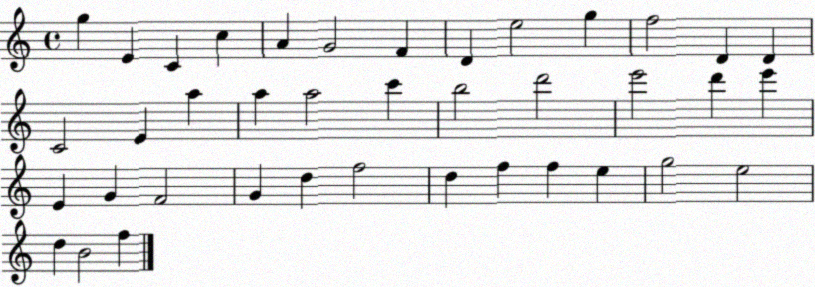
X:1
T:
M:C
L:1/8
K:C
g2 E2 C2 c2 | A2 G4 F2 | D2 e4 g2 | f4 D2 D2 |
C4 E2 a2 | a2 a4 c'2 | b4 d'4 | e'4 d'2 e'2 |
E2 G2 F4 | G2 d2 f4 | d2 f2 f2 e2 | g4 e4 |
d2 B4 f2 |]